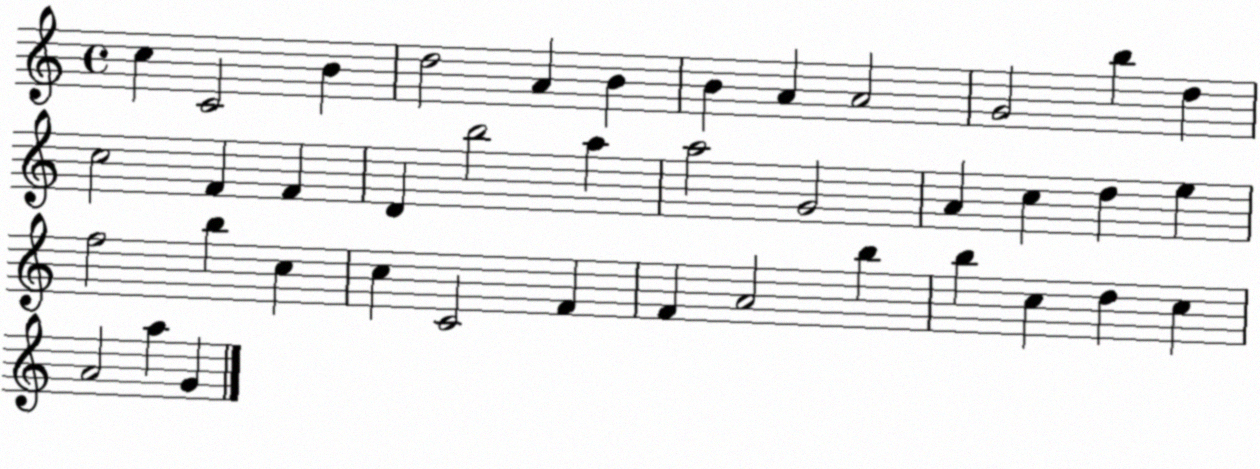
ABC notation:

X:1
T:
M:C
L:1/8
K:C
c2 C4 B2 | d4 A2 B2 | B2 A2 A4 | G4 b2 d2 |
c4 F2 F2 | D2 b4 a2 | a4 G4 | A2 c2 d2 e2 |
f4 b2 c2 | c2 C4 F2 | F2 A4 b2 | b2 c2 d2 c2 |
A4 a2 G2 |]